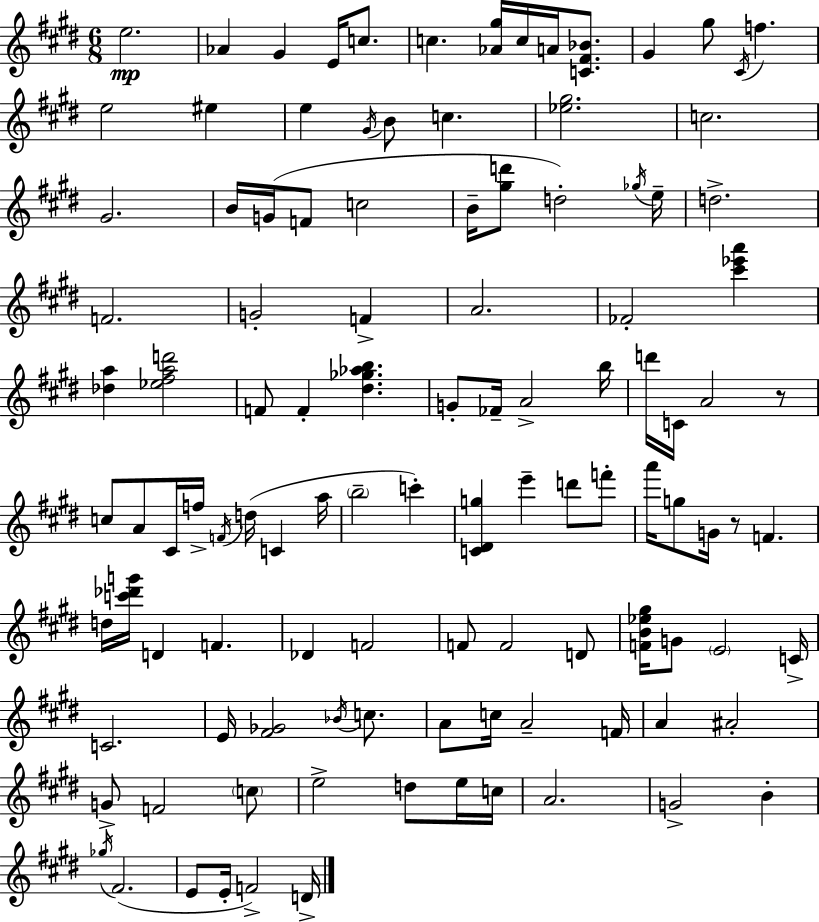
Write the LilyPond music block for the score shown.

{
  \clef treble
  \numericTimeSignature
  \time 6/8
  \key e \major
  e''2.\mp | aes'4 gis'4 e'16 c''8. | c''4. <aes' gis''>16 c''16 a'16 <c' fis' bes'>8. | gis'4 gis''8 \acciaccatura { cis'16 } f''4. | \break e''2 eis''4 | e''4 \acciaccatura { gis'16 } b'8 c''4. | <ees'' gis''>2. | c''2. | \break gis'2. | b'16 g'16( f'8 c''2 | b'16-- <gis'' d'''>8 d''2-.) \acciaccatura { ges''16 } e''16-- | d''2.-> | \break f'2. | g'2-. f'4-> | a'2. | fes'2-. <cis''' ees''' a'''>4 | \break <des'' a''>4 <ees'' fis'' a'' d'''>2 | f'8 f'4-. <dis'' ges'' aes'' b''>4. | g'8-. fes'16-- a'2-> b''16 | d'''16 c'16 a'2 r8 | \break c''8 a'8 cis'16 f''16-> \acciaccatura { f'16 }( d''16 c'4 a''16 | \parenthesize b''2-- c'''4-.) | <c' dis' g''>4 e'''4-- d'''8 f'''8-. | a'''16 g''8 g'16 r8 f'4. | \break d''16 <c''' des''' g'''>16 d'4 f'4. | des'4 f'2 | f'8 f'2 d'8 | <f' b' ees'' gis''>16 g'8 \parenthesize e'2 c'16-> | \break c'2. | e'16 <fis' ges'>2 \acciaccatura { bes'16 } c''8. | a'8 c''16 a'2-- f'16 | a'4 ais'2-. | \break g'8-> f'2 \parenthesize c''8 | e''2-> d''8 e''16 c''16 | a'2. | g'2-> b'4-. | \break \acciaccatura { ges''16 }( fis'2. | e'8 e'16-. f'2->) d'16-> | \bar "|."
}